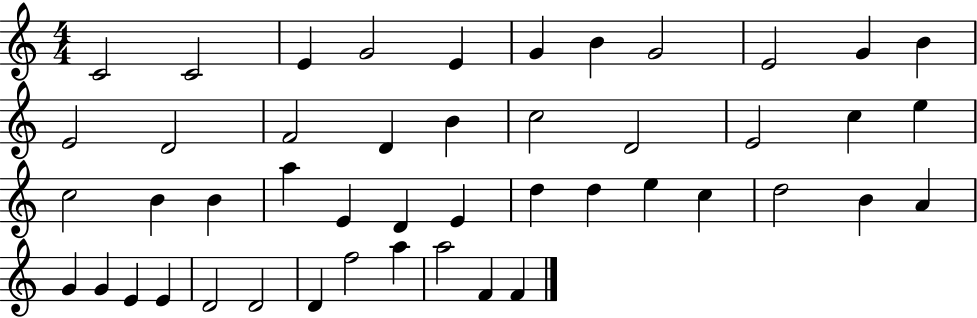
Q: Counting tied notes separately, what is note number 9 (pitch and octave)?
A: E4